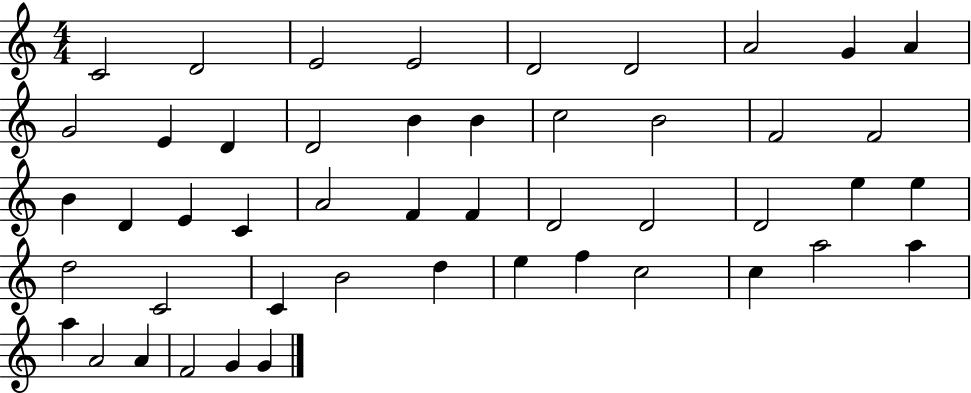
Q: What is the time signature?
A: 4/4